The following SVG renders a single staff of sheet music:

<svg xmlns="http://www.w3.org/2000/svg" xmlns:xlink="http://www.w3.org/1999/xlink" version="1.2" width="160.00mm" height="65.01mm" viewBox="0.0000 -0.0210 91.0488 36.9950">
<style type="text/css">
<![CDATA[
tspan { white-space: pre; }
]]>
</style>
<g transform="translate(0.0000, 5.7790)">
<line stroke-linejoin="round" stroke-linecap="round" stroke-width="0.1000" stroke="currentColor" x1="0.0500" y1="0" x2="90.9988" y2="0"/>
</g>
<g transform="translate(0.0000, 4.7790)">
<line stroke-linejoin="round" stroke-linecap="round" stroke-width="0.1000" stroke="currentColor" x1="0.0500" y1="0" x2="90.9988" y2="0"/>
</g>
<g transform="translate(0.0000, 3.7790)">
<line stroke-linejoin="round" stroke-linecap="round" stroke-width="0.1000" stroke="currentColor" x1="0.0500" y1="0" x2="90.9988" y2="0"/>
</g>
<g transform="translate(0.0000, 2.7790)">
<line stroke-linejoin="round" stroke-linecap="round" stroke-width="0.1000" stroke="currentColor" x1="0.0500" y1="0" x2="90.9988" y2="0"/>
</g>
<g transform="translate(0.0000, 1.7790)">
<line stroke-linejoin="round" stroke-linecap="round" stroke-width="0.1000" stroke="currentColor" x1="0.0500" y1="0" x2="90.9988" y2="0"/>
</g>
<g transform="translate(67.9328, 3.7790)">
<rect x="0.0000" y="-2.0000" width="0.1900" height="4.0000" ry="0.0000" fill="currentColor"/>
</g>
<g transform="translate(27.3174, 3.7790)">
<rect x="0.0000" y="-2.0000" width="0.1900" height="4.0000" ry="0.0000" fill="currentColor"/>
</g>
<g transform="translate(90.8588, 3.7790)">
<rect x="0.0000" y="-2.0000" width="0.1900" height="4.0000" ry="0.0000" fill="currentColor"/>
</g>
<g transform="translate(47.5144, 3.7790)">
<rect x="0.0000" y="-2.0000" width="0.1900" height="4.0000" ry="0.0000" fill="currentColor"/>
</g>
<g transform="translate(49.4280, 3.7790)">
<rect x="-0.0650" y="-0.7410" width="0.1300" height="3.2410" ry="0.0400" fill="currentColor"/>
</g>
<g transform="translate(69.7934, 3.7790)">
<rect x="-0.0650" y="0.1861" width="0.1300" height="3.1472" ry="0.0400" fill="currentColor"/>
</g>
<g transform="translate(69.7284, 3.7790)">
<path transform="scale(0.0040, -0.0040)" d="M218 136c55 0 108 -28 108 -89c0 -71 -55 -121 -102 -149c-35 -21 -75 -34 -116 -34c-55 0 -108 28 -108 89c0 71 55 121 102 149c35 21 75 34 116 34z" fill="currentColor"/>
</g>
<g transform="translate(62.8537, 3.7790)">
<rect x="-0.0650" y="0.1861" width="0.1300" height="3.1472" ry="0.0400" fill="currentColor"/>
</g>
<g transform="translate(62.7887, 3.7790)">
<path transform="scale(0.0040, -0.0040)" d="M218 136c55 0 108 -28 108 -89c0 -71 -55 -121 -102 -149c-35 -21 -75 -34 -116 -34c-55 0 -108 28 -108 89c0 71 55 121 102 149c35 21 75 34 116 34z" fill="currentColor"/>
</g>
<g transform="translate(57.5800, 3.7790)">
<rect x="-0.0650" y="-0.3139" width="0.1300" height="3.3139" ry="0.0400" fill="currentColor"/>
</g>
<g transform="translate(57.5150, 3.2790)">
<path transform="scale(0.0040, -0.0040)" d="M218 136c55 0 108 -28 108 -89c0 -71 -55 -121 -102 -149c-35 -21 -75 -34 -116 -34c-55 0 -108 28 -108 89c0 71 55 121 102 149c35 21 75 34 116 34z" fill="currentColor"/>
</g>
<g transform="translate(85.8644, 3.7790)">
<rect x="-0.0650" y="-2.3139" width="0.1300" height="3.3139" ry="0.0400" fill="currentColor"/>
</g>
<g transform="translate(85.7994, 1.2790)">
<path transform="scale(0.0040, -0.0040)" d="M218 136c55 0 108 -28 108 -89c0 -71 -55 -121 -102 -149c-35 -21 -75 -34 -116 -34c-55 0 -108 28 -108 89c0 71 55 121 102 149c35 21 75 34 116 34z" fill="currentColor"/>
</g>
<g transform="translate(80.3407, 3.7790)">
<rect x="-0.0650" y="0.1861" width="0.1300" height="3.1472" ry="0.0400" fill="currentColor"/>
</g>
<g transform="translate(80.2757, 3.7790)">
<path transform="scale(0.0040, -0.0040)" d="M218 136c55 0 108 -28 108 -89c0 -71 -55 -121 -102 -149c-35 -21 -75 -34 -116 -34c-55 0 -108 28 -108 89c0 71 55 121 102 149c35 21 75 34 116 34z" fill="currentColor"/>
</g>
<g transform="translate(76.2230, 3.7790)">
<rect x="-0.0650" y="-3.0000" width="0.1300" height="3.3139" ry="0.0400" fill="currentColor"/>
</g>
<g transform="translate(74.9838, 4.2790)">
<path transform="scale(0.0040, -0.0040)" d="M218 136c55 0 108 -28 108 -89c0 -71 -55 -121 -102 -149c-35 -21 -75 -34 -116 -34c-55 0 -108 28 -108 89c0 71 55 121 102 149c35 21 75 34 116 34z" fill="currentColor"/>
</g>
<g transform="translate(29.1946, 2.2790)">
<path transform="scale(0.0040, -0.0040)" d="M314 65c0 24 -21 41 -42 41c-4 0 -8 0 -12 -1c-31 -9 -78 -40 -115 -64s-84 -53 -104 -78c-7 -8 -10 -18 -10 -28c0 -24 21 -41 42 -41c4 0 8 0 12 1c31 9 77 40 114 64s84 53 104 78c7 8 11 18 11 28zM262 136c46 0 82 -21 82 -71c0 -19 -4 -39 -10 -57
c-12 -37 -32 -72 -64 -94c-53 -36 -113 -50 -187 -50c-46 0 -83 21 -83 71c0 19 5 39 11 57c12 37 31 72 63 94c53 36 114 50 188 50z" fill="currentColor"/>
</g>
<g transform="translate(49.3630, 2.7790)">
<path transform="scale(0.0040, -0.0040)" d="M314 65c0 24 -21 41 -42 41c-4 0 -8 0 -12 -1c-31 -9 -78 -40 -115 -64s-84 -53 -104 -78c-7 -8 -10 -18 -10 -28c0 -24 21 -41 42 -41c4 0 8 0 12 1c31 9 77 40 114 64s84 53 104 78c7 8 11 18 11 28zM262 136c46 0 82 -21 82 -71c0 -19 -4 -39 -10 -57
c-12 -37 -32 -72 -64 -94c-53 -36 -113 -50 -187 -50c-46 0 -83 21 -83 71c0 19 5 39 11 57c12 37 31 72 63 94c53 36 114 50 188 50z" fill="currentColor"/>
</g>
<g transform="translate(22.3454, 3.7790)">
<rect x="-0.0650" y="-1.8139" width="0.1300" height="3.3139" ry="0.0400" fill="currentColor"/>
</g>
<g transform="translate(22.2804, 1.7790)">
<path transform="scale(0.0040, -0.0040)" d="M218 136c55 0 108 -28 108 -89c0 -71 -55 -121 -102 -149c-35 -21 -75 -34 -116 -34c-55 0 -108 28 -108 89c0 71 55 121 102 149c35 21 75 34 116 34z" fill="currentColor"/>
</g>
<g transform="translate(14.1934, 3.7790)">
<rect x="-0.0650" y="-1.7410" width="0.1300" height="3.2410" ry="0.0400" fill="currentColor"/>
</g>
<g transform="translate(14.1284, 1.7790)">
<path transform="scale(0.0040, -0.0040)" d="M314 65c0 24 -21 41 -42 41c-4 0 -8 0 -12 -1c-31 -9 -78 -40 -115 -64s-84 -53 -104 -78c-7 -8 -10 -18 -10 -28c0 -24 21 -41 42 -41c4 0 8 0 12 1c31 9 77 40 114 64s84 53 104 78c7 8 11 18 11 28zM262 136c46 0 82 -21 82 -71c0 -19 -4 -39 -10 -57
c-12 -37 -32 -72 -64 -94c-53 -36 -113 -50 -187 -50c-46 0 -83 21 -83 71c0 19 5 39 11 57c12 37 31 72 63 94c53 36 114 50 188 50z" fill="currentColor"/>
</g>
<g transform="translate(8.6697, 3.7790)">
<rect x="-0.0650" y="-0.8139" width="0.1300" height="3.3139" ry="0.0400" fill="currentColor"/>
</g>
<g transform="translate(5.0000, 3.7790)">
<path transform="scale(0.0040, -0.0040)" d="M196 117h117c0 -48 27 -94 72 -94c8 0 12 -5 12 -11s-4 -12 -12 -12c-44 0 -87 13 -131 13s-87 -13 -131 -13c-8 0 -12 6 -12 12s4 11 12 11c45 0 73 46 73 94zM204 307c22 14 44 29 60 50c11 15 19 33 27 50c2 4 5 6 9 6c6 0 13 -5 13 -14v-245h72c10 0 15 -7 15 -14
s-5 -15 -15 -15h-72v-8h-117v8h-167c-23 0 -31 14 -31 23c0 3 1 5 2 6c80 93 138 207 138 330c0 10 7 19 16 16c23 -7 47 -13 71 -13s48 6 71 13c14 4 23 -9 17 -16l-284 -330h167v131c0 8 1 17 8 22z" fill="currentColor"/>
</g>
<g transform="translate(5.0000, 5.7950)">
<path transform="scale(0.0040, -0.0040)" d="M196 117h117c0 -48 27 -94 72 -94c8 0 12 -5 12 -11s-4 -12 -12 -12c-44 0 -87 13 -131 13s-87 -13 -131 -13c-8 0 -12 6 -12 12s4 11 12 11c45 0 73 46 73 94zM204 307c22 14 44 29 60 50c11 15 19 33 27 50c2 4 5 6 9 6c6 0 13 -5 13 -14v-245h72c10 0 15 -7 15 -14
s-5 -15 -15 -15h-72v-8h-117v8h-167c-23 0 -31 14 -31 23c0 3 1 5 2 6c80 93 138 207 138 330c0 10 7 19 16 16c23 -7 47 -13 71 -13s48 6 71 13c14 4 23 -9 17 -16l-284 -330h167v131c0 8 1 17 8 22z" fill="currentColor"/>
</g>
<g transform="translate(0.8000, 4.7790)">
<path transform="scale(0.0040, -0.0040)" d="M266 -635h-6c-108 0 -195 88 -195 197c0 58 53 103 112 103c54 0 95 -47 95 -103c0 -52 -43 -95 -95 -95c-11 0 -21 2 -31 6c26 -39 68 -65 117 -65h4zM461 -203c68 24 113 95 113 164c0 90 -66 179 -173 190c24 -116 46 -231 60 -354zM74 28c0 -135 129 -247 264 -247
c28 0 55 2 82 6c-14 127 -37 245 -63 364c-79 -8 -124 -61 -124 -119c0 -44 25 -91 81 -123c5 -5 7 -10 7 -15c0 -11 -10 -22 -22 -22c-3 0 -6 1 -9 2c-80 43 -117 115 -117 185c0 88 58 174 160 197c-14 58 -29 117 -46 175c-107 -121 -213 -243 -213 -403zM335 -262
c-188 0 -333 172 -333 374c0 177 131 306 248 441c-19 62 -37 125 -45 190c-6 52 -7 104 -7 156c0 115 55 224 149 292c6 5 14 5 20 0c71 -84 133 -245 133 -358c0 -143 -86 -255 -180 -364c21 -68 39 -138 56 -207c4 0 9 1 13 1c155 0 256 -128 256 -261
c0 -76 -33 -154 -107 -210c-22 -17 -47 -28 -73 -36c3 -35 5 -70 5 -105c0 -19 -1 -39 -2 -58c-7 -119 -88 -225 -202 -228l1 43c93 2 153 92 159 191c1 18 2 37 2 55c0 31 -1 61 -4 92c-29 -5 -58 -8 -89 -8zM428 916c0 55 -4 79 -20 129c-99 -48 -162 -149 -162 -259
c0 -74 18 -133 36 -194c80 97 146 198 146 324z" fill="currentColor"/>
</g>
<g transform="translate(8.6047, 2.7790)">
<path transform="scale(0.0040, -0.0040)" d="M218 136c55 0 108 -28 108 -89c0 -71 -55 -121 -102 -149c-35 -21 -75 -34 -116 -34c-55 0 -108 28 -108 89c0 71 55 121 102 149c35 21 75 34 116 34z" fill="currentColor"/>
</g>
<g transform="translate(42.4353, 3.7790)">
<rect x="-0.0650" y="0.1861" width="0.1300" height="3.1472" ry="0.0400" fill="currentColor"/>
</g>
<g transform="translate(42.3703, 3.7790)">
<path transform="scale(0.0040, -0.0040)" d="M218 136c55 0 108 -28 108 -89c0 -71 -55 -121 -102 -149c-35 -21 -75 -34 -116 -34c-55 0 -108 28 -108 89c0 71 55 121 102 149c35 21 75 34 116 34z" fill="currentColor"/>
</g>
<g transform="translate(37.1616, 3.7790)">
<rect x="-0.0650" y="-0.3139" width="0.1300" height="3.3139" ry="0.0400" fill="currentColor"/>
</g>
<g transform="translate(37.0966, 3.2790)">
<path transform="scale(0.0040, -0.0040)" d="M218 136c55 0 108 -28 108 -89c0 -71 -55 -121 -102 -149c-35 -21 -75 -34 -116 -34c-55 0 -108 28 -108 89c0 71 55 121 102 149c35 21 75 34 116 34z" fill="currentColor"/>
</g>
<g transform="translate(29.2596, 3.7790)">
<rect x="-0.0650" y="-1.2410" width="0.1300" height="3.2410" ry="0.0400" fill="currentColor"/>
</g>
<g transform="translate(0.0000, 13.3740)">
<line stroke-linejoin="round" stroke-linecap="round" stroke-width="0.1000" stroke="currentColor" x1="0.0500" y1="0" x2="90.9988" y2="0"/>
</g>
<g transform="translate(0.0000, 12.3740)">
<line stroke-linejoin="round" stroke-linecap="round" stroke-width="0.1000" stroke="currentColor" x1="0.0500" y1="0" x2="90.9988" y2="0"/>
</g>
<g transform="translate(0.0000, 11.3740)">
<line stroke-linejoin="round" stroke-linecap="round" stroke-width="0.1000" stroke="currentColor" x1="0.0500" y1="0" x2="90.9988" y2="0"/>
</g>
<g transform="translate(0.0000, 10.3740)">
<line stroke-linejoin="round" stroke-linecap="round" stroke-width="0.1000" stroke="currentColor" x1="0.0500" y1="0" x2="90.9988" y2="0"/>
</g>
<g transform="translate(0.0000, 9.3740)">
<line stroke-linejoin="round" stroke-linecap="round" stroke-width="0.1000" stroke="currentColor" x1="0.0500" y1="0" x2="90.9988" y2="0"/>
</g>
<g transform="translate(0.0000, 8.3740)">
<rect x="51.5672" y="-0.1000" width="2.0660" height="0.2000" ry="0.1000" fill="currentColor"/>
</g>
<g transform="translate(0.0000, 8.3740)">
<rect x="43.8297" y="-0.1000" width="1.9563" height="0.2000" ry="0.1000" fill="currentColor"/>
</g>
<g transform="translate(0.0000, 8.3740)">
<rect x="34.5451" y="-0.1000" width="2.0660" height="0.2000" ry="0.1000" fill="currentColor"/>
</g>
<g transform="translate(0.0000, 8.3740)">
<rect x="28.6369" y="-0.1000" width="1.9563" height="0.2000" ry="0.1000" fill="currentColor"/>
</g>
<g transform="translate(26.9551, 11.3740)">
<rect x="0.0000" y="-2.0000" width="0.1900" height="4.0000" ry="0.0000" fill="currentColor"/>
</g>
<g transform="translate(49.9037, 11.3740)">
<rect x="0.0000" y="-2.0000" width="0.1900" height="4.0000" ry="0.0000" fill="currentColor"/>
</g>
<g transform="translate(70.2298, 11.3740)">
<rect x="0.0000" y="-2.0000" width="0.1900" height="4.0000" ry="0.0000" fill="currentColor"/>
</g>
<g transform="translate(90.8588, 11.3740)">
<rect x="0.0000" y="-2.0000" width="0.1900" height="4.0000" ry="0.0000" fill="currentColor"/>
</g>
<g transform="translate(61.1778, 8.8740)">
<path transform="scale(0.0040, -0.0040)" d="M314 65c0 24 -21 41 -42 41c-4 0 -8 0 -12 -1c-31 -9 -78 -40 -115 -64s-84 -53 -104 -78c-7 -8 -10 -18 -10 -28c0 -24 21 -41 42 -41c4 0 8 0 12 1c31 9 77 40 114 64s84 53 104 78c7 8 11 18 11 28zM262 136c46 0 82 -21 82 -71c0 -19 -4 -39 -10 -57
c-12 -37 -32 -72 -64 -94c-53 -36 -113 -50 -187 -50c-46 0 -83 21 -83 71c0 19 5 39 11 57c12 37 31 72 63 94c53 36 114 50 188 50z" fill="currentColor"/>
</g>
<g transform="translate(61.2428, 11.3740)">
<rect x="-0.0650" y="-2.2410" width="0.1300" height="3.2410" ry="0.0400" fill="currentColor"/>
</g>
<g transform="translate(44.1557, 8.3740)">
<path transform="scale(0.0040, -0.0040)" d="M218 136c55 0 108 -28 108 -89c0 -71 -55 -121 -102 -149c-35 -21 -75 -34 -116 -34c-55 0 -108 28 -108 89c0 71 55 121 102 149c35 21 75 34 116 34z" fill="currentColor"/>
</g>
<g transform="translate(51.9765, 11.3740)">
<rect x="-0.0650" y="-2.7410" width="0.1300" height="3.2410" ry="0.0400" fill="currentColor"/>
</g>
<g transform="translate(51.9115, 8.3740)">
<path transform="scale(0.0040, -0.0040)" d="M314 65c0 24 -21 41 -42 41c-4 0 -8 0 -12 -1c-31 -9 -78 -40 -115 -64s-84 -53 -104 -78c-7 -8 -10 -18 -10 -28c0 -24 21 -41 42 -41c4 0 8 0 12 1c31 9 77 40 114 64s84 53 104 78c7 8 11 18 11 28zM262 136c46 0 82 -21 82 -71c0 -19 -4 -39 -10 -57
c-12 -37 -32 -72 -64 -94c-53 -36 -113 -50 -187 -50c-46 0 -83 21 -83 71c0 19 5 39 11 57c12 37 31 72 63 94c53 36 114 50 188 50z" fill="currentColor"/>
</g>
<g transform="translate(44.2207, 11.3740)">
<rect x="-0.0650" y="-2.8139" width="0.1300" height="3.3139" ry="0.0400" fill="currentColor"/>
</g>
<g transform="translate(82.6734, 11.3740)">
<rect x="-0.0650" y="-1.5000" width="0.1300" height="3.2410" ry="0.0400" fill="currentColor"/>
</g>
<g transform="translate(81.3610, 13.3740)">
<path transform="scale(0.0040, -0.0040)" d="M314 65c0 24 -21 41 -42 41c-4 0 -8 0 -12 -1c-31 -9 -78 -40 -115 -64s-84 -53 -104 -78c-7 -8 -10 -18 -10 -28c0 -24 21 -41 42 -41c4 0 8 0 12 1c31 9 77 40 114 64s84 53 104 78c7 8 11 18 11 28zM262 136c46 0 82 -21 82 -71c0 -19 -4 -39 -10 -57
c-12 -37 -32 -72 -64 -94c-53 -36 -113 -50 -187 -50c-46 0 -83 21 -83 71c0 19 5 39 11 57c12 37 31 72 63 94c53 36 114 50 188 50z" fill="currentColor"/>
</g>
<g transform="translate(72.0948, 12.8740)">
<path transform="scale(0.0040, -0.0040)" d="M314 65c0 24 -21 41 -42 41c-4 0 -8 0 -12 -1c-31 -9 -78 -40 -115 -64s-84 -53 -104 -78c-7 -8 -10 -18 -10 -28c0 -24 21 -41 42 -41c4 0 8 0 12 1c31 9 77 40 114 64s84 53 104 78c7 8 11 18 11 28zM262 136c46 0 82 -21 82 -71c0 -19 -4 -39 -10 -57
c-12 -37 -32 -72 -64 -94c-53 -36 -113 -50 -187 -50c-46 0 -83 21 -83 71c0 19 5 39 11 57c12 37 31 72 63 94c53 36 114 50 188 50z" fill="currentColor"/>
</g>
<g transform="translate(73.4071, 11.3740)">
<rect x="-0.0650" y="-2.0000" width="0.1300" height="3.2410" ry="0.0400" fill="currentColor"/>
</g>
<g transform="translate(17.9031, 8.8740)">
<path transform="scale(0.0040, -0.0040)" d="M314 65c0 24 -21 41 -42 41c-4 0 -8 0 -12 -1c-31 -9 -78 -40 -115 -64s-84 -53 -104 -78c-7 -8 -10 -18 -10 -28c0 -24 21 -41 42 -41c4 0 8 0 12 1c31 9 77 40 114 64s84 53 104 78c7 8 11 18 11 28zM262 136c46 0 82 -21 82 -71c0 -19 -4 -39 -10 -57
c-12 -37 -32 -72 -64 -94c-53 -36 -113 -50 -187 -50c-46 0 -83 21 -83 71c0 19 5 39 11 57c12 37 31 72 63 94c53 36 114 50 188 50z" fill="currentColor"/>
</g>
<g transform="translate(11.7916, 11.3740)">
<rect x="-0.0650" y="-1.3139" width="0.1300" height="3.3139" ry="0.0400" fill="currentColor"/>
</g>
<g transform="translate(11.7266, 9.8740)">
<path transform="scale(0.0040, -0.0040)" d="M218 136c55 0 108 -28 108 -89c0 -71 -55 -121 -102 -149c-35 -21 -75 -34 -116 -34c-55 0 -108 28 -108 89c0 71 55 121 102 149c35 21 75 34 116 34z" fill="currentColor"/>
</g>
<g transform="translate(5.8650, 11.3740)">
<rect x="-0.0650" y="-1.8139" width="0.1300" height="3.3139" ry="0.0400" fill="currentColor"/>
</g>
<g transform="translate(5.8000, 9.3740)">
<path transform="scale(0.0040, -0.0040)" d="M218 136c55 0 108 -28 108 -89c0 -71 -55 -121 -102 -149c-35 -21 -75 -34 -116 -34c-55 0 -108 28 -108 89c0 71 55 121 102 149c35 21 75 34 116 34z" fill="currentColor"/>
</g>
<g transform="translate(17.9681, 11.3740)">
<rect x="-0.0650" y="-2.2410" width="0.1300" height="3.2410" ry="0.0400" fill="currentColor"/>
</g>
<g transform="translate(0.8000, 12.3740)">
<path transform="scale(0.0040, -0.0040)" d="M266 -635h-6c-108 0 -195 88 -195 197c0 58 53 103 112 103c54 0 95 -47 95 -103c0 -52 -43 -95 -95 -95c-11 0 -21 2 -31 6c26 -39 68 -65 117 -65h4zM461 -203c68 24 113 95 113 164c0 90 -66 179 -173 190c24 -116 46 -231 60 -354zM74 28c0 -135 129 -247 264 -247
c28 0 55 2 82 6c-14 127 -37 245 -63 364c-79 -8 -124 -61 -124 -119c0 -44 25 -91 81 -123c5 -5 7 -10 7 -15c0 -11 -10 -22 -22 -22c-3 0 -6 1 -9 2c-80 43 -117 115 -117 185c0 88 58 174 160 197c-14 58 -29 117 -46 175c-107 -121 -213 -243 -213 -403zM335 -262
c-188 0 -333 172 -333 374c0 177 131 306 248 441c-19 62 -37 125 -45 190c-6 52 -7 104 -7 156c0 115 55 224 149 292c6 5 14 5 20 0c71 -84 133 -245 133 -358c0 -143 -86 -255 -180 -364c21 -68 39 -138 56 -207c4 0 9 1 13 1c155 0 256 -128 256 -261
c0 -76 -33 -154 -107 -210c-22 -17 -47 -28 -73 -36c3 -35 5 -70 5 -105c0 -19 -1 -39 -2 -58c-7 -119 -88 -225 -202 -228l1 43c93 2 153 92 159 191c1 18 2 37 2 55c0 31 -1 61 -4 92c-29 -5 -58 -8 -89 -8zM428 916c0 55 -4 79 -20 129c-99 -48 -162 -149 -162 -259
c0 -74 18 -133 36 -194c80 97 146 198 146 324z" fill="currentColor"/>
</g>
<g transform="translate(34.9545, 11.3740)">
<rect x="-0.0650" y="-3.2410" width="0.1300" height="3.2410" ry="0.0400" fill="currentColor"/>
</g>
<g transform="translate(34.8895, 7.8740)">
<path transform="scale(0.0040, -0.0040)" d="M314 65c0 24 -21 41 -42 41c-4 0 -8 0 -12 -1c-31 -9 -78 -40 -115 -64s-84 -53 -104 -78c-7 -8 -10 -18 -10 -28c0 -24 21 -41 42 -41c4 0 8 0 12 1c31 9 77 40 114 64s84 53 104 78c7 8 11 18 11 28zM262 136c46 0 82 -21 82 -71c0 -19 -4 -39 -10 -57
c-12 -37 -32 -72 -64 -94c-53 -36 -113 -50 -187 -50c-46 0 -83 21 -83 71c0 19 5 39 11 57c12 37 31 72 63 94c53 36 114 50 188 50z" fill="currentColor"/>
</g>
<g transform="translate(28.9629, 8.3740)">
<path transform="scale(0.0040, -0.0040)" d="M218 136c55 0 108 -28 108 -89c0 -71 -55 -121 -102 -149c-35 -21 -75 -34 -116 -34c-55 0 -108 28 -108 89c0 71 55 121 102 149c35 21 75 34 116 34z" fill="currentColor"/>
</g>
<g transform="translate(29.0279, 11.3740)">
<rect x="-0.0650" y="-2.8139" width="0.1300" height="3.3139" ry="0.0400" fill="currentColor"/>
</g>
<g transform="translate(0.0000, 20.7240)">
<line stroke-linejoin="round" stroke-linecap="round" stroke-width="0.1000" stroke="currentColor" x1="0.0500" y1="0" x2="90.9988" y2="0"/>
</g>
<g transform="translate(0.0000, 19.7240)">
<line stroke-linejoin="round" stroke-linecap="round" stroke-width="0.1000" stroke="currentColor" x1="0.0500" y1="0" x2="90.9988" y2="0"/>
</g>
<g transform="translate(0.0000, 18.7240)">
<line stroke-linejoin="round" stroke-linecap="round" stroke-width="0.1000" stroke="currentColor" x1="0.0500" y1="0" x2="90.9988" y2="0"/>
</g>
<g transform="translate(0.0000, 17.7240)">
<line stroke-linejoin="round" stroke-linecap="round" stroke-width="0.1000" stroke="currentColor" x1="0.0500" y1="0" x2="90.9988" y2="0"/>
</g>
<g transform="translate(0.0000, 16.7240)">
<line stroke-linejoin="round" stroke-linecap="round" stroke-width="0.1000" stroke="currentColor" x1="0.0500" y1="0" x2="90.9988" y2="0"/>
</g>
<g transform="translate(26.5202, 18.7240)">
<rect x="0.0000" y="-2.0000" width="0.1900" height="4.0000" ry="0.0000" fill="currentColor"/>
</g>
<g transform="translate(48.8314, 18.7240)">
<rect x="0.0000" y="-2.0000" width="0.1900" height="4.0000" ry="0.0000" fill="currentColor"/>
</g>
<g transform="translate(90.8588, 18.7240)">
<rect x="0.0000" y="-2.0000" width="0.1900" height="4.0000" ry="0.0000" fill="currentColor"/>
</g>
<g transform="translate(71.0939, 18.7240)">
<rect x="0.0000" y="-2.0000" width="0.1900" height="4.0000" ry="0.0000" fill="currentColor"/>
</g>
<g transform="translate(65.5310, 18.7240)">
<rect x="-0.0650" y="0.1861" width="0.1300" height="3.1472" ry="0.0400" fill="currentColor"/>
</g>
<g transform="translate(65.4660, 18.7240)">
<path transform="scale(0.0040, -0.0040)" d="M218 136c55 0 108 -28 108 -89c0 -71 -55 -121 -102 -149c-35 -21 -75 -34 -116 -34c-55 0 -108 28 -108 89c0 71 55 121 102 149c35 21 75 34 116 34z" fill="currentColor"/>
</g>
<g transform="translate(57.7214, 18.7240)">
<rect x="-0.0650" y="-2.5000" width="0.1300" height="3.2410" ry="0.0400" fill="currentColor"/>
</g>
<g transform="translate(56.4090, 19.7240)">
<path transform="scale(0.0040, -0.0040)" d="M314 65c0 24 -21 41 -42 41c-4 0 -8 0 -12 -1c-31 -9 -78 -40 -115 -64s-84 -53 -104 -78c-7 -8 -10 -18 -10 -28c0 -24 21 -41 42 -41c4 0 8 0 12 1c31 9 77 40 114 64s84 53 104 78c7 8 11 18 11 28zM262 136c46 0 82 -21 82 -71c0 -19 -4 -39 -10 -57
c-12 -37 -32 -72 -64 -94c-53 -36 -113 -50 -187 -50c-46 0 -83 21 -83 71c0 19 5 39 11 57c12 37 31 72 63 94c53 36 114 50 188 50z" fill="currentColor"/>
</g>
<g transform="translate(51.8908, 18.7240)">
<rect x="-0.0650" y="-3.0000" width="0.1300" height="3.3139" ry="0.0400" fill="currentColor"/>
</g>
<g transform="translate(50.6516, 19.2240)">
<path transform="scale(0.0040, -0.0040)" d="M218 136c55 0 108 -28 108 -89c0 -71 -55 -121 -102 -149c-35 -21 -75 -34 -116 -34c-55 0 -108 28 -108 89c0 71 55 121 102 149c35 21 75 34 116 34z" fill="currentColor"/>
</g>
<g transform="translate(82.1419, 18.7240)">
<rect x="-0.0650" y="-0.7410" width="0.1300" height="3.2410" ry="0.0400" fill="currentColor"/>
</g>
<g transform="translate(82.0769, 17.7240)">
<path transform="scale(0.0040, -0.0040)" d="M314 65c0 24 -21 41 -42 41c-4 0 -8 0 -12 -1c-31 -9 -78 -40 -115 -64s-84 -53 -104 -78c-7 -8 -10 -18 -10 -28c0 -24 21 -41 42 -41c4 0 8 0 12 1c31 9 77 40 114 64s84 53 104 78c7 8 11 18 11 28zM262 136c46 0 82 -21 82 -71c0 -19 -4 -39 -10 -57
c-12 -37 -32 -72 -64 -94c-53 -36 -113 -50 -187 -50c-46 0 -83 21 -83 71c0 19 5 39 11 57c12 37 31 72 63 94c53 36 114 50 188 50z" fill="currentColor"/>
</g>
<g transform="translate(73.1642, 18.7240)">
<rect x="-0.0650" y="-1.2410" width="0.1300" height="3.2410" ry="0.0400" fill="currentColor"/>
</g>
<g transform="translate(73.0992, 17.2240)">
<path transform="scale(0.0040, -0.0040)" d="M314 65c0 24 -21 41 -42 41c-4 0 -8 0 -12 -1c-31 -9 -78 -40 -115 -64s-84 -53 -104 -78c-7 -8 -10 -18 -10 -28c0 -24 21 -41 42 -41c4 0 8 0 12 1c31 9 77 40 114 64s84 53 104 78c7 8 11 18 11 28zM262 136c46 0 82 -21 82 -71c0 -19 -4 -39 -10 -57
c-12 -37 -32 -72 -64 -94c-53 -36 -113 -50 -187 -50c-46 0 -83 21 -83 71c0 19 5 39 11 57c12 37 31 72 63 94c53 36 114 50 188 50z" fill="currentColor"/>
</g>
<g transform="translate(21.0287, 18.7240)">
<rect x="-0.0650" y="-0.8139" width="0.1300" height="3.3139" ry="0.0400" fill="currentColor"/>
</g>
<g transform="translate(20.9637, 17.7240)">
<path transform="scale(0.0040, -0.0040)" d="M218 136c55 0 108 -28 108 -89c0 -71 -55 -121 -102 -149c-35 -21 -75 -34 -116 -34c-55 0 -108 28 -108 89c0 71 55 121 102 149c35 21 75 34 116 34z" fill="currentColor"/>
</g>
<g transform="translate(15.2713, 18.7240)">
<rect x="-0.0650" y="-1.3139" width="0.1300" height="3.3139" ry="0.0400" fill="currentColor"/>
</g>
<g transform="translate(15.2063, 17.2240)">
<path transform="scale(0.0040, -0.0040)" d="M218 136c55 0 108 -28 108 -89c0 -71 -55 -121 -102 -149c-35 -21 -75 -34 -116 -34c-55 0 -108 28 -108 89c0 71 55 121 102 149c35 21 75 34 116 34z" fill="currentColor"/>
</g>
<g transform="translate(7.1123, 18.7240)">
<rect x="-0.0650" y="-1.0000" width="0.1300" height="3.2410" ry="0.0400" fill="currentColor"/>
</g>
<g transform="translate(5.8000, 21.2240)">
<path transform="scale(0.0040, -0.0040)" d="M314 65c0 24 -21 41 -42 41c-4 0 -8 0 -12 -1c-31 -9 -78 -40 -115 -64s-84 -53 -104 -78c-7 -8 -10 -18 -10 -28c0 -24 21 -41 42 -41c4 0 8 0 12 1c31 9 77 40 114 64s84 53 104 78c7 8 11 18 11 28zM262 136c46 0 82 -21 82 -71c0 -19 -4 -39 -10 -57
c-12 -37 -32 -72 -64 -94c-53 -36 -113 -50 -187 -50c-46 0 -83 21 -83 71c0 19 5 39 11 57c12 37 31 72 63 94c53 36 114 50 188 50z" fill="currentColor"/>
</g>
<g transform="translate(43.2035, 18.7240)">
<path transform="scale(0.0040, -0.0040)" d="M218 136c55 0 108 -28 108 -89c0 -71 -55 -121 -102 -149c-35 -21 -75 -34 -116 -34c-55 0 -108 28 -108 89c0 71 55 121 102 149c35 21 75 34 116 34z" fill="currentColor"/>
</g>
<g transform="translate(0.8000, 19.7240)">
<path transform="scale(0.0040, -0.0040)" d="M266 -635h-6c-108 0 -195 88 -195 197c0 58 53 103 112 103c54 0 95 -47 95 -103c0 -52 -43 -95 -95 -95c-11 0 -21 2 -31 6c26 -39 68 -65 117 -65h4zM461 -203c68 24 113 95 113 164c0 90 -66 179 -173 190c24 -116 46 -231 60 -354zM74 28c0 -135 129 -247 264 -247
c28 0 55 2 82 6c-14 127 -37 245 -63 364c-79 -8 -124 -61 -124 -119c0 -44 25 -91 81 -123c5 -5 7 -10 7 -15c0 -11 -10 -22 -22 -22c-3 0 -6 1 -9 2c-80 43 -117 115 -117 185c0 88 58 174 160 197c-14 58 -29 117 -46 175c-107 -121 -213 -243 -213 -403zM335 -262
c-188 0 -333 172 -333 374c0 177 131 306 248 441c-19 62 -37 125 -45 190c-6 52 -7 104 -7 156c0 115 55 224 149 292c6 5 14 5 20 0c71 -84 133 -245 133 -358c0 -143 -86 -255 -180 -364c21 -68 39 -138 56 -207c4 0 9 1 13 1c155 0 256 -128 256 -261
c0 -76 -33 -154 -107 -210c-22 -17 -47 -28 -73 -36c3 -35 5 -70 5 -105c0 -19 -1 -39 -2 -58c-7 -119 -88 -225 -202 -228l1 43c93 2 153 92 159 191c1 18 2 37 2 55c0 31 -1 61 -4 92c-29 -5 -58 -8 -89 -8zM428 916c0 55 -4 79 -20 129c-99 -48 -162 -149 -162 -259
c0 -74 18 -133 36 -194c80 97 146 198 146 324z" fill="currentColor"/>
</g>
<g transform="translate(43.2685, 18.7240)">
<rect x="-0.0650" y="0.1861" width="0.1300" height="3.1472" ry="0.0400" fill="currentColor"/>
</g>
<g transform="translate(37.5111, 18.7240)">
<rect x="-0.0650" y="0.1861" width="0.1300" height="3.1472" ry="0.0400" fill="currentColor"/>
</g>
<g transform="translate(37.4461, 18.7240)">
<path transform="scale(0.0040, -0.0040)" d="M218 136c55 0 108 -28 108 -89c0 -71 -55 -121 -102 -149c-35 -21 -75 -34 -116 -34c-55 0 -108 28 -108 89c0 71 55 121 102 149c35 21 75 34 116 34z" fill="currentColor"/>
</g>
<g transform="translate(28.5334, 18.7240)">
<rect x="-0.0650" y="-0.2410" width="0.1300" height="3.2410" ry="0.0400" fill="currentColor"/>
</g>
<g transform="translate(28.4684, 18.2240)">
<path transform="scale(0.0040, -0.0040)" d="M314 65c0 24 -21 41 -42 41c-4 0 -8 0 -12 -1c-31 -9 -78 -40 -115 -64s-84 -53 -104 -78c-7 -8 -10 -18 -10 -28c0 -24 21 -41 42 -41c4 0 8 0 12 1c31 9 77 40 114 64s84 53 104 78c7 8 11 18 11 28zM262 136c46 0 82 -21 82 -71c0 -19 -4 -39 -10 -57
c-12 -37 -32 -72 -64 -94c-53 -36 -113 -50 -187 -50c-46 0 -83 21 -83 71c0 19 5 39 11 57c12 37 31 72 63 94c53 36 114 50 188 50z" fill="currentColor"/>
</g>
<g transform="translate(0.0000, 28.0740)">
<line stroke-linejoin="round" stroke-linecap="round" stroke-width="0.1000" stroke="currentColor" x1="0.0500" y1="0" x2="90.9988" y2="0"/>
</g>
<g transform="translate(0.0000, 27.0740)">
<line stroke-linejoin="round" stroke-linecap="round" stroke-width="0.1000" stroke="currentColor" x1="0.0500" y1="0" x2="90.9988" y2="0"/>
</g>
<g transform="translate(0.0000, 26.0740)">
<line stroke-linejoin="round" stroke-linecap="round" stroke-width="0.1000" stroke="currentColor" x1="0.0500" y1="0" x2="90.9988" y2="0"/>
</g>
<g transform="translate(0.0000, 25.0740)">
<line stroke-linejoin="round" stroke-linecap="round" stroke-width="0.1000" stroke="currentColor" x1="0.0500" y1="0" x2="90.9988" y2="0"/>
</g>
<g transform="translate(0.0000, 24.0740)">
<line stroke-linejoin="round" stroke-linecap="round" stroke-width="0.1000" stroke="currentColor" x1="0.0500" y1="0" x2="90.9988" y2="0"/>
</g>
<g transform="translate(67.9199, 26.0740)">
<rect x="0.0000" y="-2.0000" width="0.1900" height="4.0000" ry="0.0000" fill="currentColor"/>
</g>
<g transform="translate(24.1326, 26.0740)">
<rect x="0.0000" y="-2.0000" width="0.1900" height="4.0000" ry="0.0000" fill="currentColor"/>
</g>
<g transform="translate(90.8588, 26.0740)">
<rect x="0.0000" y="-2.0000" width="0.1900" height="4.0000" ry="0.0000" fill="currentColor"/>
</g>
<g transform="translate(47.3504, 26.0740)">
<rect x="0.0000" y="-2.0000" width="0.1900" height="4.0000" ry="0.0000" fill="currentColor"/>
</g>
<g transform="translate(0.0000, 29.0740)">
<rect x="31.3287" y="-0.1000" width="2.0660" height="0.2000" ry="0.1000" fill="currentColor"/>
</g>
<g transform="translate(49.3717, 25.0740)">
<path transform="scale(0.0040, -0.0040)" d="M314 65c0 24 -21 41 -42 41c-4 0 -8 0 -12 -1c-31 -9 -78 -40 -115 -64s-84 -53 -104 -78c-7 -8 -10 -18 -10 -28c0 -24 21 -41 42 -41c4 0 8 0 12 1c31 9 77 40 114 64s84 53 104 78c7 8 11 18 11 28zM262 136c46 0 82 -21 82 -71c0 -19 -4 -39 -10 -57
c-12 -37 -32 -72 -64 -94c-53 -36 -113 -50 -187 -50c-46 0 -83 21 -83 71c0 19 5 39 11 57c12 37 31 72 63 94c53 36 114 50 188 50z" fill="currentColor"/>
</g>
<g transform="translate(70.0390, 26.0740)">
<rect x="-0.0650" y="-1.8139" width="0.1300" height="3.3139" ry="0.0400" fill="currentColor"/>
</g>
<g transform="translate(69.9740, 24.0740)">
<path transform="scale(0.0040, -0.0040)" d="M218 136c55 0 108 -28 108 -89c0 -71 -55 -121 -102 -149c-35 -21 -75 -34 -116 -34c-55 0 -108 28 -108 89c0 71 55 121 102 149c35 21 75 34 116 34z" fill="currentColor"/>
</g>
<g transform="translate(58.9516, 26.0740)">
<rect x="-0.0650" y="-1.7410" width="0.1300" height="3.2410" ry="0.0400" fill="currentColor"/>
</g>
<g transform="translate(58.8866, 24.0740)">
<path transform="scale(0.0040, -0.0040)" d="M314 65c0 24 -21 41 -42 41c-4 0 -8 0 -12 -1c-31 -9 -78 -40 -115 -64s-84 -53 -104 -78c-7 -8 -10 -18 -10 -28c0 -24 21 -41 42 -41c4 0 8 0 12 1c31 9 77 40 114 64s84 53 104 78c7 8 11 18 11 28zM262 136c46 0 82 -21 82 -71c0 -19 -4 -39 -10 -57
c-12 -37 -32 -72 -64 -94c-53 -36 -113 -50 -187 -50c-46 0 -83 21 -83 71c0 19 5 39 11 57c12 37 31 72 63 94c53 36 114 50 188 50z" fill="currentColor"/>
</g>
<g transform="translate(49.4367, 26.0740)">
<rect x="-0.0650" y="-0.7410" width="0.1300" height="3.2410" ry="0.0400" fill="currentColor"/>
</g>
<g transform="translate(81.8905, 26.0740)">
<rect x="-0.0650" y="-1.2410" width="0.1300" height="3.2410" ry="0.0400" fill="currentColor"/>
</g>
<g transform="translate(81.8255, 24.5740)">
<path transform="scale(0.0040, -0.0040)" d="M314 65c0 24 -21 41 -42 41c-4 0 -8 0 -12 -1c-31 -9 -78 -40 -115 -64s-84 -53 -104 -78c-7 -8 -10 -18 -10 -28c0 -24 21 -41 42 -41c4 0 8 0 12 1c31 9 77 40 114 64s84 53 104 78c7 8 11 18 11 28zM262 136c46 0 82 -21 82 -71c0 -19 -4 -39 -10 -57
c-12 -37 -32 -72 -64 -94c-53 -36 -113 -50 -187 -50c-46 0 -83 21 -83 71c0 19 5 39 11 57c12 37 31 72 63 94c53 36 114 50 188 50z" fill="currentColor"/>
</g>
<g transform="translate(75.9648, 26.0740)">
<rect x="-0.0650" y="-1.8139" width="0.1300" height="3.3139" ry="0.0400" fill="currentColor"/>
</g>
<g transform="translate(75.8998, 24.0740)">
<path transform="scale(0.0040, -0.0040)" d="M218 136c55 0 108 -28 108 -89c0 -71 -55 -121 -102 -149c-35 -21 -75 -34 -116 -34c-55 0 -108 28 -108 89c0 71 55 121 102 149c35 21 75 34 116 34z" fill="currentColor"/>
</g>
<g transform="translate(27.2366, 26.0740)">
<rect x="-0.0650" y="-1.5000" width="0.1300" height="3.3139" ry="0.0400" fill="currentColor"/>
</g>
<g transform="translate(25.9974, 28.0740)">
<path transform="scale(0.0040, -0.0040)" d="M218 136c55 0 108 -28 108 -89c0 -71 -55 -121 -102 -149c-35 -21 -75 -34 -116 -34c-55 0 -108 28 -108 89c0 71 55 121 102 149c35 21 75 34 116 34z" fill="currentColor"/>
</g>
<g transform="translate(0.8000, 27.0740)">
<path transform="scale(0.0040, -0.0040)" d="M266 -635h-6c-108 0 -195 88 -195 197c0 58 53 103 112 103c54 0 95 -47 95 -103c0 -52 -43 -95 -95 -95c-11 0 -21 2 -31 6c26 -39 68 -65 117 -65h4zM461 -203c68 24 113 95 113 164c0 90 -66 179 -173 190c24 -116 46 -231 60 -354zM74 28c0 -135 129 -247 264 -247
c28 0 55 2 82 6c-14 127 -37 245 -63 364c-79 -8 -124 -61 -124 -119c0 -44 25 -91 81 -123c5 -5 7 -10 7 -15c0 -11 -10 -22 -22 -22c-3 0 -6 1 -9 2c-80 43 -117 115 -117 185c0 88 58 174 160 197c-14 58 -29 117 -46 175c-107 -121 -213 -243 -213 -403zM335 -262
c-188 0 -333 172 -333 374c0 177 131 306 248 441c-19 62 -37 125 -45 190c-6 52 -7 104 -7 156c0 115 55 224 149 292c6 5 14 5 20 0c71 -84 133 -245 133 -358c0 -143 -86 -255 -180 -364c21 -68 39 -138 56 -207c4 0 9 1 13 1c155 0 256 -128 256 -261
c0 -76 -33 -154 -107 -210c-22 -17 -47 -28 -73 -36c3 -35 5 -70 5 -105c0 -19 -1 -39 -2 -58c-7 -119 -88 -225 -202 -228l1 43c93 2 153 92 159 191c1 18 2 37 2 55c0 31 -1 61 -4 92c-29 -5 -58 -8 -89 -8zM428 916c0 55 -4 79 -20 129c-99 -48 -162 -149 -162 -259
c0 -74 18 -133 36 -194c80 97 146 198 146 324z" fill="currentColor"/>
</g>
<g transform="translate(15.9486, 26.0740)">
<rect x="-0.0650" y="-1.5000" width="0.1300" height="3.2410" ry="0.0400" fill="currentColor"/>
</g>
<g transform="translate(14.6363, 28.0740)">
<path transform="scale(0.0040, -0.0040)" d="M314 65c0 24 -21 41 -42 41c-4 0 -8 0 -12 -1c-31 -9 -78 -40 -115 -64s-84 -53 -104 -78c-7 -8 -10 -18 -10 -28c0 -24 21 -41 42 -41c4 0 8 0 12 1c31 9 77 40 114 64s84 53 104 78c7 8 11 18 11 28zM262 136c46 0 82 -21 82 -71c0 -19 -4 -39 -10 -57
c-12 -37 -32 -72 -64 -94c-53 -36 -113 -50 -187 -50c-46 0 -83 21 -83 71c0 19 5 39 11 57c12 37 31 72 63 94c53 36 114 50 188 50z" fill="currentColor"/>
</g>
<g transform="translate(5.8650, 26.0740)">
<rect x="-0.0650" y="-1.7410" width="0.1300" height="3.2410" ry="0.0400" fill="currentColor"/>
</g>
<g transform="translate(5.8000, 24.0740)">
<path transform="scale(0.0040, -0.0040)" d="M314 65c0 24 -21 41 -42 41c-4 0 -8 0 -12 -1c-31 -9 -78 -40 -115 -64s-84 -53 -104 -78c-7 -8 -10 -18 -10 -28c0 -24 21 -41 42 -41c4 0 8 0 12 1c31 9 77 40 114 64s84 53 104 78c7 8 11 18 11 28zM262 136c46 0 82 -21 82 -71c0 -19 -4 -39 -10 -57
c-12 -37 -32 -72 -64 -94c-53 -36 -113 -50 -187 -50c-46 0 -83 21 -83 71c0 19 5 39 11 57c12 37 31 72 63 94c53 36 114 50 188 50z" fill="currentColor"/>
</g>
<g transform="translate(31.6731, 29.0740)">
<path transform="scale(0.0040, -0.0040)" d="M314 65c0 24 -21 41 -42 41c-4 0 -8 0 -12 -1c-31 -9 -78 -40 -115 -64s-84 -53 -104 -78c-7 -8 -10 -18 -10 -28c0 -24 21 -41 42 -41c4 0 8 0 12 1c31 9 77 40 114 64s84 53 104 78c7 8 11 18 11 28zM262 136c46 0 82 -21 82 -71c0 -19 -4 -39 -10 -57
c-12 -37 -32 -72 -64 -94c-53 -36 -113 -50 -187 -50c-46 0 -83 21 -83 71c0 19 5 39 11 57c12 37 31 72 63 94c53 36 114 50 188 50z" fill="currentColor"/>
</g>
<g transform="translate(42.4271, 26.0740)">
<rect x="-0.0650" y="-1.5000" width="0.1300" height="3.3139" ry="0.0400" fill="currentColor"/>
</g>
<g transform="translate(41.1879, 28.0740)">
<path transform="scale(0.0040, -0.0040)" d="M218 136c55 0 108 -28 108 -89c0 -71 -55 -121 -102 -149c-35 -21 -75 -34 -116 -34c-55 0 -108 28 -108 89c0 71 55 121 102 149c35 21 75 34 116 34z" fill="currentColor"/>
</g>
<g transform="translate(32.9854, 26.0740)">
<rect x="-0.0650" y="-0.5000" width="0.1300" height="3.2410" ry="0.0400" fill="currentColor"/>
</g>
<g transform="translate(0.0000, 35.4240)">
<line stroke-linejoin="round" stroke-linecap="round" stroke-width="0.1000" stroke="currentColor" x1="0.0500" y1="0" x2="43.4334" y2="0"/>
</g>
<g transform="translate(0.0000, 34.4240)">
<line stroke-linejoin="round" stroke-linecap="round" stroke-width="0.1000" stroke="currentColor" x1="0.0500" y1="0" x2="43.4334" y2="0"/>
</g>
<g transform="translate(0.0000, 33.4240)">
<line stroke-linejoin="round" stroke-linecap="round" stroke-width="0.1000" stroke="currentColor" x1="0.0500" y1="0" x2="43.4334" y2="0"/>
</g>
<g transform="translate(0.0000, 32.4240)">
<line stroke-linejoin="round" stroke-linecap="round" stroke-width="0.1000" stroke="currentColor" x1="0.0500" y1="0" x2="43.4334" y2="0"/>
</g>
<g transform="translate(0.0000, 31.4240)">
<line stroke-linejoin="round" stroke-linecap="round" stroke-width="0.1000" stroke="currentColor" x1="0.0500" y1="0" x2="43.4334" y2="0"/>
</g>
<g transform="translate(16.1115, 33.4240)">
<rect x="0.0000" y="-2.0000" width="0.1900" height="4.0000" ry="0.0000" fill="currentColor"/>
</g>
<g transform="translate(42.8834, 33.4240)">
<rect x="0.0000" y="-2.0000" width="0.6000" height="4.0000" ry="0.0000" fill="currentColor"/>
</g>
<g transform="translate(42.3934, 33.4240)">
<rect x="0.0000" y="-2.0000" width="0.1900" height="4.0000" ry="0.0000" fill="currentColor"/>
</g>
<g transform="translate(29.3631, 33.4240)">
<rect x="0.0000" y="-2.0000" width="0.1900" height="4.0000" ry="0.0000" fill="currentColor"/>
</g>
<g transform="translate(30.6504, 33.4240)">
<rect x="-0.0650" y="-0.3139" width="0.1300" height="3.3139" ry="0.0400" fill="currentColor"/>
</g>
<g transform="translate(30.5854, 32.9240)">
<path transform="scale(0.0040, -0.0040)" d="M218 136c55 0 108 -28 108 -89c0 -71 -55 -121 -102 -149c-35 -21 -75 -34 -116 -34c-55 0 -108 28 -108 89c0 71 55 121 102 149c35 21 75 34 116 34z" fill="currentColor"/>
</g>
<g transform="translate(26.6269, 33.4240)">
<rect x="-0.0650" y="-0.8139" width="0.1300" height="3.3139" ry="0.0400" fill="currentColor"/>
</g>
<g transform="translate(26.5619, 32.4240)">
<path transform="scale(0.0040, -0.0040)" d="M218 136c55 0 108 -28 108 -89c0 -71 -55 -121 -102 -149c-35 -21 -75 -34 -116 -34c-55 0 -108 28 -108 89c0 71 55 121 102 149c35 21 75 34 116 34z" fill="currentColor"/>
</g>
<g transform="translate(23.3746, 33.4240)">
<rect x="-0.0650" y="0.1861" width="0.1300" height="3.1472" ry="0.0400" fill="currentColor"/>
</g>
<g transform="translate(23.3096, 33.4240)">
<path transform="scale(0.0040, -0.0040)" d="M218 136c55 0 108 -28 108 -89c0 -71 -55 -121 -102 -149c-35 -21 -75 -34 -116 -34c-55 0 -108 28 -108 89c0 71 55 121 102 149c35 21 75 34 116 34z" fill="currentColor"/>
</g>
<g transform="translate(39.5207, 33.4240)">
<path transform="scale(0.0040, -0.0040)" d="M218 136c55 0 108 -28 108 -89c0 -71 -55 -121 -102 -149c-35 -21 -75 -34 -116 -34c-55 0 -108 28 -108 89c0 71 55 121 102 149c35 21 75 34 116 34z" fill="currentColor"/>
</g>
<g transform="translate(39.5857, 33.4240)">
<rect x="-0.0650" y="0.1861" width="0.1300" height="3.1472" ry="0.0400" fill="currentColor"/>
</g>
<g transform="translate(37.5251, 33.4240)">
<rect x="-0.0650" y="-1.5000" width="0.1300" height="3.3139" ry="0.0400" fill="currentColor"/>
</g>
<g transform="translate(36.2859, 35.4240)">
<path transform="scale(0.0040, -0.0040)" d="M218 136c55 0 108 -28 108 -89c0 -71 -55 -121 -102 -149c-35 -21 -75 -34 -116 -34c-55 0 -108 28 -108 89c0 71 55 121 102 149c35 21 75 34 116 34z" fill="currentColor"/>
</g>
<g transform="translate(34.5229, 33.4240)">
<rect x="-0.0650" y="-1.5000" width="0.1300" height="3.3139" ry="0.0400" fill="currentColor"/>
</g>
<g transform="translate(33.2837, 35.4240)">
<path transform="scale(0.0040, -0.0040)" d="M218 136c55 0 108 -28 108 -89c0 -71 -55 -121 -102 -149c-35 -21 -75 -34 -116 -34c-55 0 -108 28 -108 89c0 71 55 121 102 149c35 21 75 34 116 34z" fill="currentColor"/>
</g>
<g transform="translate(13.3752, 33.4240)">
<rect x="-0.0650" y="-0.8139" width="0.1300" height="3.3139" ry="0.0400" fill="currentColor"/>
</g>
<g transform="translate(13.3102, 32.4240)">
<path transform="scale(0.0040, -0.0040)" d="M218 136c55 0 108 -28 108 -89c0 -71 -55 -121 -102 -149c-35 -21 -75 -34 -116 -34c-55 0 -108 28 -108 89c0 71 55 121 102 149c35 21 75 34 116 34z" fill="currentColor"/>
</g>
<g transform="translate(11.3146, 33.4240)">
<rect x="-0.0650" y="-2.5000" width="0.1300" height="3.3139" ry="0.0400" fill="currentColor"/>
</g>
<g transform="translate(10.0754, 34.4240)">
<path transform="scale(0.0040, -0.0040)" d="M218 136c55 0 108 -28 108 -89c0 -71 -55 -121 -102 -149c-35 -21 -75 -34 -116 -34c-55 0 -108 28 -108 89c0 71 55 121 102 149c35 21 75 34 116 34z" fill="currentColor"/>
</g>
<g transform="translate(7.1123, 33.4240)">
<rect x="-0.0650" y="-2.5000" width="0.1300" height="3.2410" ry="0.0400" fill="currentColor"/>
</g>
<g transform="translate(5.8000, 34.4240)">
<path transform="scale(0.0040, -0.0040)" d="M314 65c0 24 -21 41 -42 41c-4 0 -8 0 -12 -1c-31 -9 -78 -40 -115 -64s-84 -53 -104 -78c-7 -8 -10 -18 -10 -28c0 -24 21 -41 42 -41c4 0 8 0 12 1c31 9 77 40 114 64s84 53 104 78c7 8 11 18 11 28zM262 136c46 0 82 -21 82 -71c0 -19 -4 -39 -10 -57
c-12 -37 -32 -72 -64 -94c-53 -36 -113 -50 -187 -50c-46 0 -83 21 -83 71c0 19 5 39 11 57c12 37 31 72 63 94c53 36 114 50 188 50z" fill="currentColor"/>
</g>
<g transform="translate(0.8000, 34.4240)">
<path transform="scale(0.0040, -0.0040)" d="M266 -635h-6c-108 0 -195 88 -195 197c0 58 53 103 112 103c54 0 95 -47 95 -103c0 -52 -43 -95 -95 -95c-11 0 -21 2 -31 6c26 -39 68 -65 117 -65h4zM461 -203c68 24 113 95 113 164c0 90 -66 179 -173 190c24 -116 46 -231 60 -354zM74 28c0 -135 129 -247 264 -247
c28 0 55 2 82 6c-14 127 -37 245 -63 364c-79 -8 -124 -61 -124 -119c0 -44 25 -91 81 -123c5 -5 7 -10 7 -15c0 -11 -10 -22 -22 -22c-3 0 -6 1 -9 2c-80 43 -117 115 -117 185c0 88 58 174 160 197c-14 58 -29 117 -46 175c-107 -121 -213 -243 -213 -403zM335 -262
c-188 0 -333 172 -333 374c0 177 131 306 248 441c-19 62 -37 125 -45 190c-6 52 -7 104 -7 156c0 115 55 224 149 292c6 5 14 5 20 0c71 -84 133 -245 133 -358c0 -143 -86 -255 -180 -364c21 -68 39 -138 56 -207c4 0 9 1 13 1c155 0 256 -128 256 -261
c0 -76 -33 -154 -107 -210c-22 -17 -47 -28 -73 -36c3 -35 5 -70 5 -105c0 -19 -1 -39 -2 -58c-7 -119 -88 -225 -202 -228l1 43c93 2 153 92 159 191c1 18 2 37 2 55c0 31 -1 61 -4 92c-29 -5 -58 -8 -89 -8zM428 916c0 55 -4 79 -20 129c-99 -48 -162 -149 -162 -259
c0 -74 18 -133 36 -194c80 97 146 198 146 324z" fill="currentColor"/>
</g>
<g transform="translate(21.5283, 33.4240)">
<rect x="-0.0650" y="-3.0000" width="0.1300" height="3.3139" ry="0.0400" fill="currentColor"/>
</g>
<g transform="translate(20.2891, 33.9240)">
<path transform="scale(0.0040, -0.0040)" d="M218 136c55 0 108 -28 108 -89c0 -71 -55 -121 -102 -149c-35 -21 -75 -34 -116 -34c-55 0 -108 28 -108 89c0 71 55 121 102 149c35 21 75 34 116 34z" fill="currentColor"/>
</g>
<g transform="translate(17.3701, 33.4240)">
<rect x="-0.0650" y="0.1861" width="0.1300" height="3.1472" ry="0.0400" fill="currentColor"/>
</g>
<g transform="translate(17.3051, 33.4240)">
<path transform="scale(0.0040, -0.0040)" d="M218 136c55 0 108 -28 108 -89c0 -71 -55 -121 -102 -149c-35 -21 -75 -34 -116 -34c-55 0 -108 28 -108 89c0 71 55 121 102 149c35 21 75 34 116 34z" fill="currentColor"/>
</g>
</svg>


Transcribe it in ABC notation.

X:1
T:
M:4/4
L:1/8
K:C
d2 f4 f2 | e4 c2 B2 | d4 c2 B2 | B2 A2 B2 g2 |
f2 e2 g4 | a2 b4 a2 | a4 g4 | F4 E4 |
D4 e2 d2 | c4 B2 B2 | A2 G4 B2 | e4 d4 |
f4 E4 | E2 C4 E2 | d4 f4 | f2 f2 e4 |
G4 G2 d2 | B2 A2 B2 d2 | c2 E2 E2 B2 |]